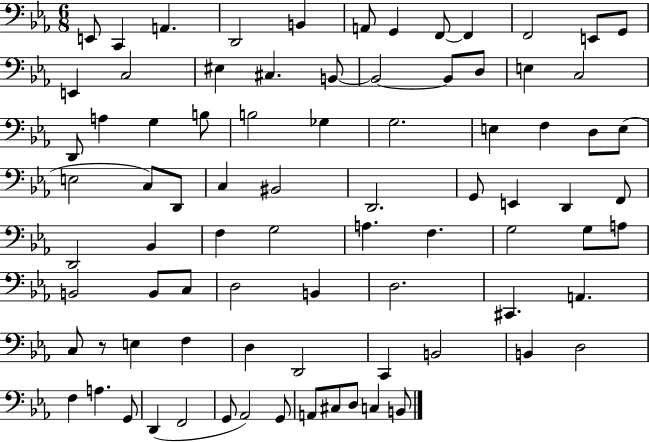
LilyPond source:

{
  \clef bass
  \numericTimeSignature
  \time 6/8
  \key ees \major
  e,8 c,4 a,4. | d,2 b,4 | a,8 g,4 f,8~ f,4 | f,2 e,8 g,8 | \break e,4 c2 | eis4 cis4. b,8~ | b,2~ b,8 d8 | e4 c2 | \break d,8 a4 g4 b8 | b2 ges4 | g2. | e4 f4 d8 e8( | \break e2 c8) d,8 | c4 bis,2 | d,2. | g,8 e,4 d,4 f,8 | \break d,2 bes,4 | f4 g2 | a4. f4. | g2 g8 a8 | \break b,2 b,8 c8 | d2 b,4 | d2. | cis,4. a,4. | \break c8 r8 e4 f4 | d4 d,2 | c,4 b,2 | b,4 d2 | \break f4 a4. g,8 | d,4( f,2 | g,8 aes,2) g,8 | a,8 cis8 d8 c4 b,8 | \break \bar "|."
}